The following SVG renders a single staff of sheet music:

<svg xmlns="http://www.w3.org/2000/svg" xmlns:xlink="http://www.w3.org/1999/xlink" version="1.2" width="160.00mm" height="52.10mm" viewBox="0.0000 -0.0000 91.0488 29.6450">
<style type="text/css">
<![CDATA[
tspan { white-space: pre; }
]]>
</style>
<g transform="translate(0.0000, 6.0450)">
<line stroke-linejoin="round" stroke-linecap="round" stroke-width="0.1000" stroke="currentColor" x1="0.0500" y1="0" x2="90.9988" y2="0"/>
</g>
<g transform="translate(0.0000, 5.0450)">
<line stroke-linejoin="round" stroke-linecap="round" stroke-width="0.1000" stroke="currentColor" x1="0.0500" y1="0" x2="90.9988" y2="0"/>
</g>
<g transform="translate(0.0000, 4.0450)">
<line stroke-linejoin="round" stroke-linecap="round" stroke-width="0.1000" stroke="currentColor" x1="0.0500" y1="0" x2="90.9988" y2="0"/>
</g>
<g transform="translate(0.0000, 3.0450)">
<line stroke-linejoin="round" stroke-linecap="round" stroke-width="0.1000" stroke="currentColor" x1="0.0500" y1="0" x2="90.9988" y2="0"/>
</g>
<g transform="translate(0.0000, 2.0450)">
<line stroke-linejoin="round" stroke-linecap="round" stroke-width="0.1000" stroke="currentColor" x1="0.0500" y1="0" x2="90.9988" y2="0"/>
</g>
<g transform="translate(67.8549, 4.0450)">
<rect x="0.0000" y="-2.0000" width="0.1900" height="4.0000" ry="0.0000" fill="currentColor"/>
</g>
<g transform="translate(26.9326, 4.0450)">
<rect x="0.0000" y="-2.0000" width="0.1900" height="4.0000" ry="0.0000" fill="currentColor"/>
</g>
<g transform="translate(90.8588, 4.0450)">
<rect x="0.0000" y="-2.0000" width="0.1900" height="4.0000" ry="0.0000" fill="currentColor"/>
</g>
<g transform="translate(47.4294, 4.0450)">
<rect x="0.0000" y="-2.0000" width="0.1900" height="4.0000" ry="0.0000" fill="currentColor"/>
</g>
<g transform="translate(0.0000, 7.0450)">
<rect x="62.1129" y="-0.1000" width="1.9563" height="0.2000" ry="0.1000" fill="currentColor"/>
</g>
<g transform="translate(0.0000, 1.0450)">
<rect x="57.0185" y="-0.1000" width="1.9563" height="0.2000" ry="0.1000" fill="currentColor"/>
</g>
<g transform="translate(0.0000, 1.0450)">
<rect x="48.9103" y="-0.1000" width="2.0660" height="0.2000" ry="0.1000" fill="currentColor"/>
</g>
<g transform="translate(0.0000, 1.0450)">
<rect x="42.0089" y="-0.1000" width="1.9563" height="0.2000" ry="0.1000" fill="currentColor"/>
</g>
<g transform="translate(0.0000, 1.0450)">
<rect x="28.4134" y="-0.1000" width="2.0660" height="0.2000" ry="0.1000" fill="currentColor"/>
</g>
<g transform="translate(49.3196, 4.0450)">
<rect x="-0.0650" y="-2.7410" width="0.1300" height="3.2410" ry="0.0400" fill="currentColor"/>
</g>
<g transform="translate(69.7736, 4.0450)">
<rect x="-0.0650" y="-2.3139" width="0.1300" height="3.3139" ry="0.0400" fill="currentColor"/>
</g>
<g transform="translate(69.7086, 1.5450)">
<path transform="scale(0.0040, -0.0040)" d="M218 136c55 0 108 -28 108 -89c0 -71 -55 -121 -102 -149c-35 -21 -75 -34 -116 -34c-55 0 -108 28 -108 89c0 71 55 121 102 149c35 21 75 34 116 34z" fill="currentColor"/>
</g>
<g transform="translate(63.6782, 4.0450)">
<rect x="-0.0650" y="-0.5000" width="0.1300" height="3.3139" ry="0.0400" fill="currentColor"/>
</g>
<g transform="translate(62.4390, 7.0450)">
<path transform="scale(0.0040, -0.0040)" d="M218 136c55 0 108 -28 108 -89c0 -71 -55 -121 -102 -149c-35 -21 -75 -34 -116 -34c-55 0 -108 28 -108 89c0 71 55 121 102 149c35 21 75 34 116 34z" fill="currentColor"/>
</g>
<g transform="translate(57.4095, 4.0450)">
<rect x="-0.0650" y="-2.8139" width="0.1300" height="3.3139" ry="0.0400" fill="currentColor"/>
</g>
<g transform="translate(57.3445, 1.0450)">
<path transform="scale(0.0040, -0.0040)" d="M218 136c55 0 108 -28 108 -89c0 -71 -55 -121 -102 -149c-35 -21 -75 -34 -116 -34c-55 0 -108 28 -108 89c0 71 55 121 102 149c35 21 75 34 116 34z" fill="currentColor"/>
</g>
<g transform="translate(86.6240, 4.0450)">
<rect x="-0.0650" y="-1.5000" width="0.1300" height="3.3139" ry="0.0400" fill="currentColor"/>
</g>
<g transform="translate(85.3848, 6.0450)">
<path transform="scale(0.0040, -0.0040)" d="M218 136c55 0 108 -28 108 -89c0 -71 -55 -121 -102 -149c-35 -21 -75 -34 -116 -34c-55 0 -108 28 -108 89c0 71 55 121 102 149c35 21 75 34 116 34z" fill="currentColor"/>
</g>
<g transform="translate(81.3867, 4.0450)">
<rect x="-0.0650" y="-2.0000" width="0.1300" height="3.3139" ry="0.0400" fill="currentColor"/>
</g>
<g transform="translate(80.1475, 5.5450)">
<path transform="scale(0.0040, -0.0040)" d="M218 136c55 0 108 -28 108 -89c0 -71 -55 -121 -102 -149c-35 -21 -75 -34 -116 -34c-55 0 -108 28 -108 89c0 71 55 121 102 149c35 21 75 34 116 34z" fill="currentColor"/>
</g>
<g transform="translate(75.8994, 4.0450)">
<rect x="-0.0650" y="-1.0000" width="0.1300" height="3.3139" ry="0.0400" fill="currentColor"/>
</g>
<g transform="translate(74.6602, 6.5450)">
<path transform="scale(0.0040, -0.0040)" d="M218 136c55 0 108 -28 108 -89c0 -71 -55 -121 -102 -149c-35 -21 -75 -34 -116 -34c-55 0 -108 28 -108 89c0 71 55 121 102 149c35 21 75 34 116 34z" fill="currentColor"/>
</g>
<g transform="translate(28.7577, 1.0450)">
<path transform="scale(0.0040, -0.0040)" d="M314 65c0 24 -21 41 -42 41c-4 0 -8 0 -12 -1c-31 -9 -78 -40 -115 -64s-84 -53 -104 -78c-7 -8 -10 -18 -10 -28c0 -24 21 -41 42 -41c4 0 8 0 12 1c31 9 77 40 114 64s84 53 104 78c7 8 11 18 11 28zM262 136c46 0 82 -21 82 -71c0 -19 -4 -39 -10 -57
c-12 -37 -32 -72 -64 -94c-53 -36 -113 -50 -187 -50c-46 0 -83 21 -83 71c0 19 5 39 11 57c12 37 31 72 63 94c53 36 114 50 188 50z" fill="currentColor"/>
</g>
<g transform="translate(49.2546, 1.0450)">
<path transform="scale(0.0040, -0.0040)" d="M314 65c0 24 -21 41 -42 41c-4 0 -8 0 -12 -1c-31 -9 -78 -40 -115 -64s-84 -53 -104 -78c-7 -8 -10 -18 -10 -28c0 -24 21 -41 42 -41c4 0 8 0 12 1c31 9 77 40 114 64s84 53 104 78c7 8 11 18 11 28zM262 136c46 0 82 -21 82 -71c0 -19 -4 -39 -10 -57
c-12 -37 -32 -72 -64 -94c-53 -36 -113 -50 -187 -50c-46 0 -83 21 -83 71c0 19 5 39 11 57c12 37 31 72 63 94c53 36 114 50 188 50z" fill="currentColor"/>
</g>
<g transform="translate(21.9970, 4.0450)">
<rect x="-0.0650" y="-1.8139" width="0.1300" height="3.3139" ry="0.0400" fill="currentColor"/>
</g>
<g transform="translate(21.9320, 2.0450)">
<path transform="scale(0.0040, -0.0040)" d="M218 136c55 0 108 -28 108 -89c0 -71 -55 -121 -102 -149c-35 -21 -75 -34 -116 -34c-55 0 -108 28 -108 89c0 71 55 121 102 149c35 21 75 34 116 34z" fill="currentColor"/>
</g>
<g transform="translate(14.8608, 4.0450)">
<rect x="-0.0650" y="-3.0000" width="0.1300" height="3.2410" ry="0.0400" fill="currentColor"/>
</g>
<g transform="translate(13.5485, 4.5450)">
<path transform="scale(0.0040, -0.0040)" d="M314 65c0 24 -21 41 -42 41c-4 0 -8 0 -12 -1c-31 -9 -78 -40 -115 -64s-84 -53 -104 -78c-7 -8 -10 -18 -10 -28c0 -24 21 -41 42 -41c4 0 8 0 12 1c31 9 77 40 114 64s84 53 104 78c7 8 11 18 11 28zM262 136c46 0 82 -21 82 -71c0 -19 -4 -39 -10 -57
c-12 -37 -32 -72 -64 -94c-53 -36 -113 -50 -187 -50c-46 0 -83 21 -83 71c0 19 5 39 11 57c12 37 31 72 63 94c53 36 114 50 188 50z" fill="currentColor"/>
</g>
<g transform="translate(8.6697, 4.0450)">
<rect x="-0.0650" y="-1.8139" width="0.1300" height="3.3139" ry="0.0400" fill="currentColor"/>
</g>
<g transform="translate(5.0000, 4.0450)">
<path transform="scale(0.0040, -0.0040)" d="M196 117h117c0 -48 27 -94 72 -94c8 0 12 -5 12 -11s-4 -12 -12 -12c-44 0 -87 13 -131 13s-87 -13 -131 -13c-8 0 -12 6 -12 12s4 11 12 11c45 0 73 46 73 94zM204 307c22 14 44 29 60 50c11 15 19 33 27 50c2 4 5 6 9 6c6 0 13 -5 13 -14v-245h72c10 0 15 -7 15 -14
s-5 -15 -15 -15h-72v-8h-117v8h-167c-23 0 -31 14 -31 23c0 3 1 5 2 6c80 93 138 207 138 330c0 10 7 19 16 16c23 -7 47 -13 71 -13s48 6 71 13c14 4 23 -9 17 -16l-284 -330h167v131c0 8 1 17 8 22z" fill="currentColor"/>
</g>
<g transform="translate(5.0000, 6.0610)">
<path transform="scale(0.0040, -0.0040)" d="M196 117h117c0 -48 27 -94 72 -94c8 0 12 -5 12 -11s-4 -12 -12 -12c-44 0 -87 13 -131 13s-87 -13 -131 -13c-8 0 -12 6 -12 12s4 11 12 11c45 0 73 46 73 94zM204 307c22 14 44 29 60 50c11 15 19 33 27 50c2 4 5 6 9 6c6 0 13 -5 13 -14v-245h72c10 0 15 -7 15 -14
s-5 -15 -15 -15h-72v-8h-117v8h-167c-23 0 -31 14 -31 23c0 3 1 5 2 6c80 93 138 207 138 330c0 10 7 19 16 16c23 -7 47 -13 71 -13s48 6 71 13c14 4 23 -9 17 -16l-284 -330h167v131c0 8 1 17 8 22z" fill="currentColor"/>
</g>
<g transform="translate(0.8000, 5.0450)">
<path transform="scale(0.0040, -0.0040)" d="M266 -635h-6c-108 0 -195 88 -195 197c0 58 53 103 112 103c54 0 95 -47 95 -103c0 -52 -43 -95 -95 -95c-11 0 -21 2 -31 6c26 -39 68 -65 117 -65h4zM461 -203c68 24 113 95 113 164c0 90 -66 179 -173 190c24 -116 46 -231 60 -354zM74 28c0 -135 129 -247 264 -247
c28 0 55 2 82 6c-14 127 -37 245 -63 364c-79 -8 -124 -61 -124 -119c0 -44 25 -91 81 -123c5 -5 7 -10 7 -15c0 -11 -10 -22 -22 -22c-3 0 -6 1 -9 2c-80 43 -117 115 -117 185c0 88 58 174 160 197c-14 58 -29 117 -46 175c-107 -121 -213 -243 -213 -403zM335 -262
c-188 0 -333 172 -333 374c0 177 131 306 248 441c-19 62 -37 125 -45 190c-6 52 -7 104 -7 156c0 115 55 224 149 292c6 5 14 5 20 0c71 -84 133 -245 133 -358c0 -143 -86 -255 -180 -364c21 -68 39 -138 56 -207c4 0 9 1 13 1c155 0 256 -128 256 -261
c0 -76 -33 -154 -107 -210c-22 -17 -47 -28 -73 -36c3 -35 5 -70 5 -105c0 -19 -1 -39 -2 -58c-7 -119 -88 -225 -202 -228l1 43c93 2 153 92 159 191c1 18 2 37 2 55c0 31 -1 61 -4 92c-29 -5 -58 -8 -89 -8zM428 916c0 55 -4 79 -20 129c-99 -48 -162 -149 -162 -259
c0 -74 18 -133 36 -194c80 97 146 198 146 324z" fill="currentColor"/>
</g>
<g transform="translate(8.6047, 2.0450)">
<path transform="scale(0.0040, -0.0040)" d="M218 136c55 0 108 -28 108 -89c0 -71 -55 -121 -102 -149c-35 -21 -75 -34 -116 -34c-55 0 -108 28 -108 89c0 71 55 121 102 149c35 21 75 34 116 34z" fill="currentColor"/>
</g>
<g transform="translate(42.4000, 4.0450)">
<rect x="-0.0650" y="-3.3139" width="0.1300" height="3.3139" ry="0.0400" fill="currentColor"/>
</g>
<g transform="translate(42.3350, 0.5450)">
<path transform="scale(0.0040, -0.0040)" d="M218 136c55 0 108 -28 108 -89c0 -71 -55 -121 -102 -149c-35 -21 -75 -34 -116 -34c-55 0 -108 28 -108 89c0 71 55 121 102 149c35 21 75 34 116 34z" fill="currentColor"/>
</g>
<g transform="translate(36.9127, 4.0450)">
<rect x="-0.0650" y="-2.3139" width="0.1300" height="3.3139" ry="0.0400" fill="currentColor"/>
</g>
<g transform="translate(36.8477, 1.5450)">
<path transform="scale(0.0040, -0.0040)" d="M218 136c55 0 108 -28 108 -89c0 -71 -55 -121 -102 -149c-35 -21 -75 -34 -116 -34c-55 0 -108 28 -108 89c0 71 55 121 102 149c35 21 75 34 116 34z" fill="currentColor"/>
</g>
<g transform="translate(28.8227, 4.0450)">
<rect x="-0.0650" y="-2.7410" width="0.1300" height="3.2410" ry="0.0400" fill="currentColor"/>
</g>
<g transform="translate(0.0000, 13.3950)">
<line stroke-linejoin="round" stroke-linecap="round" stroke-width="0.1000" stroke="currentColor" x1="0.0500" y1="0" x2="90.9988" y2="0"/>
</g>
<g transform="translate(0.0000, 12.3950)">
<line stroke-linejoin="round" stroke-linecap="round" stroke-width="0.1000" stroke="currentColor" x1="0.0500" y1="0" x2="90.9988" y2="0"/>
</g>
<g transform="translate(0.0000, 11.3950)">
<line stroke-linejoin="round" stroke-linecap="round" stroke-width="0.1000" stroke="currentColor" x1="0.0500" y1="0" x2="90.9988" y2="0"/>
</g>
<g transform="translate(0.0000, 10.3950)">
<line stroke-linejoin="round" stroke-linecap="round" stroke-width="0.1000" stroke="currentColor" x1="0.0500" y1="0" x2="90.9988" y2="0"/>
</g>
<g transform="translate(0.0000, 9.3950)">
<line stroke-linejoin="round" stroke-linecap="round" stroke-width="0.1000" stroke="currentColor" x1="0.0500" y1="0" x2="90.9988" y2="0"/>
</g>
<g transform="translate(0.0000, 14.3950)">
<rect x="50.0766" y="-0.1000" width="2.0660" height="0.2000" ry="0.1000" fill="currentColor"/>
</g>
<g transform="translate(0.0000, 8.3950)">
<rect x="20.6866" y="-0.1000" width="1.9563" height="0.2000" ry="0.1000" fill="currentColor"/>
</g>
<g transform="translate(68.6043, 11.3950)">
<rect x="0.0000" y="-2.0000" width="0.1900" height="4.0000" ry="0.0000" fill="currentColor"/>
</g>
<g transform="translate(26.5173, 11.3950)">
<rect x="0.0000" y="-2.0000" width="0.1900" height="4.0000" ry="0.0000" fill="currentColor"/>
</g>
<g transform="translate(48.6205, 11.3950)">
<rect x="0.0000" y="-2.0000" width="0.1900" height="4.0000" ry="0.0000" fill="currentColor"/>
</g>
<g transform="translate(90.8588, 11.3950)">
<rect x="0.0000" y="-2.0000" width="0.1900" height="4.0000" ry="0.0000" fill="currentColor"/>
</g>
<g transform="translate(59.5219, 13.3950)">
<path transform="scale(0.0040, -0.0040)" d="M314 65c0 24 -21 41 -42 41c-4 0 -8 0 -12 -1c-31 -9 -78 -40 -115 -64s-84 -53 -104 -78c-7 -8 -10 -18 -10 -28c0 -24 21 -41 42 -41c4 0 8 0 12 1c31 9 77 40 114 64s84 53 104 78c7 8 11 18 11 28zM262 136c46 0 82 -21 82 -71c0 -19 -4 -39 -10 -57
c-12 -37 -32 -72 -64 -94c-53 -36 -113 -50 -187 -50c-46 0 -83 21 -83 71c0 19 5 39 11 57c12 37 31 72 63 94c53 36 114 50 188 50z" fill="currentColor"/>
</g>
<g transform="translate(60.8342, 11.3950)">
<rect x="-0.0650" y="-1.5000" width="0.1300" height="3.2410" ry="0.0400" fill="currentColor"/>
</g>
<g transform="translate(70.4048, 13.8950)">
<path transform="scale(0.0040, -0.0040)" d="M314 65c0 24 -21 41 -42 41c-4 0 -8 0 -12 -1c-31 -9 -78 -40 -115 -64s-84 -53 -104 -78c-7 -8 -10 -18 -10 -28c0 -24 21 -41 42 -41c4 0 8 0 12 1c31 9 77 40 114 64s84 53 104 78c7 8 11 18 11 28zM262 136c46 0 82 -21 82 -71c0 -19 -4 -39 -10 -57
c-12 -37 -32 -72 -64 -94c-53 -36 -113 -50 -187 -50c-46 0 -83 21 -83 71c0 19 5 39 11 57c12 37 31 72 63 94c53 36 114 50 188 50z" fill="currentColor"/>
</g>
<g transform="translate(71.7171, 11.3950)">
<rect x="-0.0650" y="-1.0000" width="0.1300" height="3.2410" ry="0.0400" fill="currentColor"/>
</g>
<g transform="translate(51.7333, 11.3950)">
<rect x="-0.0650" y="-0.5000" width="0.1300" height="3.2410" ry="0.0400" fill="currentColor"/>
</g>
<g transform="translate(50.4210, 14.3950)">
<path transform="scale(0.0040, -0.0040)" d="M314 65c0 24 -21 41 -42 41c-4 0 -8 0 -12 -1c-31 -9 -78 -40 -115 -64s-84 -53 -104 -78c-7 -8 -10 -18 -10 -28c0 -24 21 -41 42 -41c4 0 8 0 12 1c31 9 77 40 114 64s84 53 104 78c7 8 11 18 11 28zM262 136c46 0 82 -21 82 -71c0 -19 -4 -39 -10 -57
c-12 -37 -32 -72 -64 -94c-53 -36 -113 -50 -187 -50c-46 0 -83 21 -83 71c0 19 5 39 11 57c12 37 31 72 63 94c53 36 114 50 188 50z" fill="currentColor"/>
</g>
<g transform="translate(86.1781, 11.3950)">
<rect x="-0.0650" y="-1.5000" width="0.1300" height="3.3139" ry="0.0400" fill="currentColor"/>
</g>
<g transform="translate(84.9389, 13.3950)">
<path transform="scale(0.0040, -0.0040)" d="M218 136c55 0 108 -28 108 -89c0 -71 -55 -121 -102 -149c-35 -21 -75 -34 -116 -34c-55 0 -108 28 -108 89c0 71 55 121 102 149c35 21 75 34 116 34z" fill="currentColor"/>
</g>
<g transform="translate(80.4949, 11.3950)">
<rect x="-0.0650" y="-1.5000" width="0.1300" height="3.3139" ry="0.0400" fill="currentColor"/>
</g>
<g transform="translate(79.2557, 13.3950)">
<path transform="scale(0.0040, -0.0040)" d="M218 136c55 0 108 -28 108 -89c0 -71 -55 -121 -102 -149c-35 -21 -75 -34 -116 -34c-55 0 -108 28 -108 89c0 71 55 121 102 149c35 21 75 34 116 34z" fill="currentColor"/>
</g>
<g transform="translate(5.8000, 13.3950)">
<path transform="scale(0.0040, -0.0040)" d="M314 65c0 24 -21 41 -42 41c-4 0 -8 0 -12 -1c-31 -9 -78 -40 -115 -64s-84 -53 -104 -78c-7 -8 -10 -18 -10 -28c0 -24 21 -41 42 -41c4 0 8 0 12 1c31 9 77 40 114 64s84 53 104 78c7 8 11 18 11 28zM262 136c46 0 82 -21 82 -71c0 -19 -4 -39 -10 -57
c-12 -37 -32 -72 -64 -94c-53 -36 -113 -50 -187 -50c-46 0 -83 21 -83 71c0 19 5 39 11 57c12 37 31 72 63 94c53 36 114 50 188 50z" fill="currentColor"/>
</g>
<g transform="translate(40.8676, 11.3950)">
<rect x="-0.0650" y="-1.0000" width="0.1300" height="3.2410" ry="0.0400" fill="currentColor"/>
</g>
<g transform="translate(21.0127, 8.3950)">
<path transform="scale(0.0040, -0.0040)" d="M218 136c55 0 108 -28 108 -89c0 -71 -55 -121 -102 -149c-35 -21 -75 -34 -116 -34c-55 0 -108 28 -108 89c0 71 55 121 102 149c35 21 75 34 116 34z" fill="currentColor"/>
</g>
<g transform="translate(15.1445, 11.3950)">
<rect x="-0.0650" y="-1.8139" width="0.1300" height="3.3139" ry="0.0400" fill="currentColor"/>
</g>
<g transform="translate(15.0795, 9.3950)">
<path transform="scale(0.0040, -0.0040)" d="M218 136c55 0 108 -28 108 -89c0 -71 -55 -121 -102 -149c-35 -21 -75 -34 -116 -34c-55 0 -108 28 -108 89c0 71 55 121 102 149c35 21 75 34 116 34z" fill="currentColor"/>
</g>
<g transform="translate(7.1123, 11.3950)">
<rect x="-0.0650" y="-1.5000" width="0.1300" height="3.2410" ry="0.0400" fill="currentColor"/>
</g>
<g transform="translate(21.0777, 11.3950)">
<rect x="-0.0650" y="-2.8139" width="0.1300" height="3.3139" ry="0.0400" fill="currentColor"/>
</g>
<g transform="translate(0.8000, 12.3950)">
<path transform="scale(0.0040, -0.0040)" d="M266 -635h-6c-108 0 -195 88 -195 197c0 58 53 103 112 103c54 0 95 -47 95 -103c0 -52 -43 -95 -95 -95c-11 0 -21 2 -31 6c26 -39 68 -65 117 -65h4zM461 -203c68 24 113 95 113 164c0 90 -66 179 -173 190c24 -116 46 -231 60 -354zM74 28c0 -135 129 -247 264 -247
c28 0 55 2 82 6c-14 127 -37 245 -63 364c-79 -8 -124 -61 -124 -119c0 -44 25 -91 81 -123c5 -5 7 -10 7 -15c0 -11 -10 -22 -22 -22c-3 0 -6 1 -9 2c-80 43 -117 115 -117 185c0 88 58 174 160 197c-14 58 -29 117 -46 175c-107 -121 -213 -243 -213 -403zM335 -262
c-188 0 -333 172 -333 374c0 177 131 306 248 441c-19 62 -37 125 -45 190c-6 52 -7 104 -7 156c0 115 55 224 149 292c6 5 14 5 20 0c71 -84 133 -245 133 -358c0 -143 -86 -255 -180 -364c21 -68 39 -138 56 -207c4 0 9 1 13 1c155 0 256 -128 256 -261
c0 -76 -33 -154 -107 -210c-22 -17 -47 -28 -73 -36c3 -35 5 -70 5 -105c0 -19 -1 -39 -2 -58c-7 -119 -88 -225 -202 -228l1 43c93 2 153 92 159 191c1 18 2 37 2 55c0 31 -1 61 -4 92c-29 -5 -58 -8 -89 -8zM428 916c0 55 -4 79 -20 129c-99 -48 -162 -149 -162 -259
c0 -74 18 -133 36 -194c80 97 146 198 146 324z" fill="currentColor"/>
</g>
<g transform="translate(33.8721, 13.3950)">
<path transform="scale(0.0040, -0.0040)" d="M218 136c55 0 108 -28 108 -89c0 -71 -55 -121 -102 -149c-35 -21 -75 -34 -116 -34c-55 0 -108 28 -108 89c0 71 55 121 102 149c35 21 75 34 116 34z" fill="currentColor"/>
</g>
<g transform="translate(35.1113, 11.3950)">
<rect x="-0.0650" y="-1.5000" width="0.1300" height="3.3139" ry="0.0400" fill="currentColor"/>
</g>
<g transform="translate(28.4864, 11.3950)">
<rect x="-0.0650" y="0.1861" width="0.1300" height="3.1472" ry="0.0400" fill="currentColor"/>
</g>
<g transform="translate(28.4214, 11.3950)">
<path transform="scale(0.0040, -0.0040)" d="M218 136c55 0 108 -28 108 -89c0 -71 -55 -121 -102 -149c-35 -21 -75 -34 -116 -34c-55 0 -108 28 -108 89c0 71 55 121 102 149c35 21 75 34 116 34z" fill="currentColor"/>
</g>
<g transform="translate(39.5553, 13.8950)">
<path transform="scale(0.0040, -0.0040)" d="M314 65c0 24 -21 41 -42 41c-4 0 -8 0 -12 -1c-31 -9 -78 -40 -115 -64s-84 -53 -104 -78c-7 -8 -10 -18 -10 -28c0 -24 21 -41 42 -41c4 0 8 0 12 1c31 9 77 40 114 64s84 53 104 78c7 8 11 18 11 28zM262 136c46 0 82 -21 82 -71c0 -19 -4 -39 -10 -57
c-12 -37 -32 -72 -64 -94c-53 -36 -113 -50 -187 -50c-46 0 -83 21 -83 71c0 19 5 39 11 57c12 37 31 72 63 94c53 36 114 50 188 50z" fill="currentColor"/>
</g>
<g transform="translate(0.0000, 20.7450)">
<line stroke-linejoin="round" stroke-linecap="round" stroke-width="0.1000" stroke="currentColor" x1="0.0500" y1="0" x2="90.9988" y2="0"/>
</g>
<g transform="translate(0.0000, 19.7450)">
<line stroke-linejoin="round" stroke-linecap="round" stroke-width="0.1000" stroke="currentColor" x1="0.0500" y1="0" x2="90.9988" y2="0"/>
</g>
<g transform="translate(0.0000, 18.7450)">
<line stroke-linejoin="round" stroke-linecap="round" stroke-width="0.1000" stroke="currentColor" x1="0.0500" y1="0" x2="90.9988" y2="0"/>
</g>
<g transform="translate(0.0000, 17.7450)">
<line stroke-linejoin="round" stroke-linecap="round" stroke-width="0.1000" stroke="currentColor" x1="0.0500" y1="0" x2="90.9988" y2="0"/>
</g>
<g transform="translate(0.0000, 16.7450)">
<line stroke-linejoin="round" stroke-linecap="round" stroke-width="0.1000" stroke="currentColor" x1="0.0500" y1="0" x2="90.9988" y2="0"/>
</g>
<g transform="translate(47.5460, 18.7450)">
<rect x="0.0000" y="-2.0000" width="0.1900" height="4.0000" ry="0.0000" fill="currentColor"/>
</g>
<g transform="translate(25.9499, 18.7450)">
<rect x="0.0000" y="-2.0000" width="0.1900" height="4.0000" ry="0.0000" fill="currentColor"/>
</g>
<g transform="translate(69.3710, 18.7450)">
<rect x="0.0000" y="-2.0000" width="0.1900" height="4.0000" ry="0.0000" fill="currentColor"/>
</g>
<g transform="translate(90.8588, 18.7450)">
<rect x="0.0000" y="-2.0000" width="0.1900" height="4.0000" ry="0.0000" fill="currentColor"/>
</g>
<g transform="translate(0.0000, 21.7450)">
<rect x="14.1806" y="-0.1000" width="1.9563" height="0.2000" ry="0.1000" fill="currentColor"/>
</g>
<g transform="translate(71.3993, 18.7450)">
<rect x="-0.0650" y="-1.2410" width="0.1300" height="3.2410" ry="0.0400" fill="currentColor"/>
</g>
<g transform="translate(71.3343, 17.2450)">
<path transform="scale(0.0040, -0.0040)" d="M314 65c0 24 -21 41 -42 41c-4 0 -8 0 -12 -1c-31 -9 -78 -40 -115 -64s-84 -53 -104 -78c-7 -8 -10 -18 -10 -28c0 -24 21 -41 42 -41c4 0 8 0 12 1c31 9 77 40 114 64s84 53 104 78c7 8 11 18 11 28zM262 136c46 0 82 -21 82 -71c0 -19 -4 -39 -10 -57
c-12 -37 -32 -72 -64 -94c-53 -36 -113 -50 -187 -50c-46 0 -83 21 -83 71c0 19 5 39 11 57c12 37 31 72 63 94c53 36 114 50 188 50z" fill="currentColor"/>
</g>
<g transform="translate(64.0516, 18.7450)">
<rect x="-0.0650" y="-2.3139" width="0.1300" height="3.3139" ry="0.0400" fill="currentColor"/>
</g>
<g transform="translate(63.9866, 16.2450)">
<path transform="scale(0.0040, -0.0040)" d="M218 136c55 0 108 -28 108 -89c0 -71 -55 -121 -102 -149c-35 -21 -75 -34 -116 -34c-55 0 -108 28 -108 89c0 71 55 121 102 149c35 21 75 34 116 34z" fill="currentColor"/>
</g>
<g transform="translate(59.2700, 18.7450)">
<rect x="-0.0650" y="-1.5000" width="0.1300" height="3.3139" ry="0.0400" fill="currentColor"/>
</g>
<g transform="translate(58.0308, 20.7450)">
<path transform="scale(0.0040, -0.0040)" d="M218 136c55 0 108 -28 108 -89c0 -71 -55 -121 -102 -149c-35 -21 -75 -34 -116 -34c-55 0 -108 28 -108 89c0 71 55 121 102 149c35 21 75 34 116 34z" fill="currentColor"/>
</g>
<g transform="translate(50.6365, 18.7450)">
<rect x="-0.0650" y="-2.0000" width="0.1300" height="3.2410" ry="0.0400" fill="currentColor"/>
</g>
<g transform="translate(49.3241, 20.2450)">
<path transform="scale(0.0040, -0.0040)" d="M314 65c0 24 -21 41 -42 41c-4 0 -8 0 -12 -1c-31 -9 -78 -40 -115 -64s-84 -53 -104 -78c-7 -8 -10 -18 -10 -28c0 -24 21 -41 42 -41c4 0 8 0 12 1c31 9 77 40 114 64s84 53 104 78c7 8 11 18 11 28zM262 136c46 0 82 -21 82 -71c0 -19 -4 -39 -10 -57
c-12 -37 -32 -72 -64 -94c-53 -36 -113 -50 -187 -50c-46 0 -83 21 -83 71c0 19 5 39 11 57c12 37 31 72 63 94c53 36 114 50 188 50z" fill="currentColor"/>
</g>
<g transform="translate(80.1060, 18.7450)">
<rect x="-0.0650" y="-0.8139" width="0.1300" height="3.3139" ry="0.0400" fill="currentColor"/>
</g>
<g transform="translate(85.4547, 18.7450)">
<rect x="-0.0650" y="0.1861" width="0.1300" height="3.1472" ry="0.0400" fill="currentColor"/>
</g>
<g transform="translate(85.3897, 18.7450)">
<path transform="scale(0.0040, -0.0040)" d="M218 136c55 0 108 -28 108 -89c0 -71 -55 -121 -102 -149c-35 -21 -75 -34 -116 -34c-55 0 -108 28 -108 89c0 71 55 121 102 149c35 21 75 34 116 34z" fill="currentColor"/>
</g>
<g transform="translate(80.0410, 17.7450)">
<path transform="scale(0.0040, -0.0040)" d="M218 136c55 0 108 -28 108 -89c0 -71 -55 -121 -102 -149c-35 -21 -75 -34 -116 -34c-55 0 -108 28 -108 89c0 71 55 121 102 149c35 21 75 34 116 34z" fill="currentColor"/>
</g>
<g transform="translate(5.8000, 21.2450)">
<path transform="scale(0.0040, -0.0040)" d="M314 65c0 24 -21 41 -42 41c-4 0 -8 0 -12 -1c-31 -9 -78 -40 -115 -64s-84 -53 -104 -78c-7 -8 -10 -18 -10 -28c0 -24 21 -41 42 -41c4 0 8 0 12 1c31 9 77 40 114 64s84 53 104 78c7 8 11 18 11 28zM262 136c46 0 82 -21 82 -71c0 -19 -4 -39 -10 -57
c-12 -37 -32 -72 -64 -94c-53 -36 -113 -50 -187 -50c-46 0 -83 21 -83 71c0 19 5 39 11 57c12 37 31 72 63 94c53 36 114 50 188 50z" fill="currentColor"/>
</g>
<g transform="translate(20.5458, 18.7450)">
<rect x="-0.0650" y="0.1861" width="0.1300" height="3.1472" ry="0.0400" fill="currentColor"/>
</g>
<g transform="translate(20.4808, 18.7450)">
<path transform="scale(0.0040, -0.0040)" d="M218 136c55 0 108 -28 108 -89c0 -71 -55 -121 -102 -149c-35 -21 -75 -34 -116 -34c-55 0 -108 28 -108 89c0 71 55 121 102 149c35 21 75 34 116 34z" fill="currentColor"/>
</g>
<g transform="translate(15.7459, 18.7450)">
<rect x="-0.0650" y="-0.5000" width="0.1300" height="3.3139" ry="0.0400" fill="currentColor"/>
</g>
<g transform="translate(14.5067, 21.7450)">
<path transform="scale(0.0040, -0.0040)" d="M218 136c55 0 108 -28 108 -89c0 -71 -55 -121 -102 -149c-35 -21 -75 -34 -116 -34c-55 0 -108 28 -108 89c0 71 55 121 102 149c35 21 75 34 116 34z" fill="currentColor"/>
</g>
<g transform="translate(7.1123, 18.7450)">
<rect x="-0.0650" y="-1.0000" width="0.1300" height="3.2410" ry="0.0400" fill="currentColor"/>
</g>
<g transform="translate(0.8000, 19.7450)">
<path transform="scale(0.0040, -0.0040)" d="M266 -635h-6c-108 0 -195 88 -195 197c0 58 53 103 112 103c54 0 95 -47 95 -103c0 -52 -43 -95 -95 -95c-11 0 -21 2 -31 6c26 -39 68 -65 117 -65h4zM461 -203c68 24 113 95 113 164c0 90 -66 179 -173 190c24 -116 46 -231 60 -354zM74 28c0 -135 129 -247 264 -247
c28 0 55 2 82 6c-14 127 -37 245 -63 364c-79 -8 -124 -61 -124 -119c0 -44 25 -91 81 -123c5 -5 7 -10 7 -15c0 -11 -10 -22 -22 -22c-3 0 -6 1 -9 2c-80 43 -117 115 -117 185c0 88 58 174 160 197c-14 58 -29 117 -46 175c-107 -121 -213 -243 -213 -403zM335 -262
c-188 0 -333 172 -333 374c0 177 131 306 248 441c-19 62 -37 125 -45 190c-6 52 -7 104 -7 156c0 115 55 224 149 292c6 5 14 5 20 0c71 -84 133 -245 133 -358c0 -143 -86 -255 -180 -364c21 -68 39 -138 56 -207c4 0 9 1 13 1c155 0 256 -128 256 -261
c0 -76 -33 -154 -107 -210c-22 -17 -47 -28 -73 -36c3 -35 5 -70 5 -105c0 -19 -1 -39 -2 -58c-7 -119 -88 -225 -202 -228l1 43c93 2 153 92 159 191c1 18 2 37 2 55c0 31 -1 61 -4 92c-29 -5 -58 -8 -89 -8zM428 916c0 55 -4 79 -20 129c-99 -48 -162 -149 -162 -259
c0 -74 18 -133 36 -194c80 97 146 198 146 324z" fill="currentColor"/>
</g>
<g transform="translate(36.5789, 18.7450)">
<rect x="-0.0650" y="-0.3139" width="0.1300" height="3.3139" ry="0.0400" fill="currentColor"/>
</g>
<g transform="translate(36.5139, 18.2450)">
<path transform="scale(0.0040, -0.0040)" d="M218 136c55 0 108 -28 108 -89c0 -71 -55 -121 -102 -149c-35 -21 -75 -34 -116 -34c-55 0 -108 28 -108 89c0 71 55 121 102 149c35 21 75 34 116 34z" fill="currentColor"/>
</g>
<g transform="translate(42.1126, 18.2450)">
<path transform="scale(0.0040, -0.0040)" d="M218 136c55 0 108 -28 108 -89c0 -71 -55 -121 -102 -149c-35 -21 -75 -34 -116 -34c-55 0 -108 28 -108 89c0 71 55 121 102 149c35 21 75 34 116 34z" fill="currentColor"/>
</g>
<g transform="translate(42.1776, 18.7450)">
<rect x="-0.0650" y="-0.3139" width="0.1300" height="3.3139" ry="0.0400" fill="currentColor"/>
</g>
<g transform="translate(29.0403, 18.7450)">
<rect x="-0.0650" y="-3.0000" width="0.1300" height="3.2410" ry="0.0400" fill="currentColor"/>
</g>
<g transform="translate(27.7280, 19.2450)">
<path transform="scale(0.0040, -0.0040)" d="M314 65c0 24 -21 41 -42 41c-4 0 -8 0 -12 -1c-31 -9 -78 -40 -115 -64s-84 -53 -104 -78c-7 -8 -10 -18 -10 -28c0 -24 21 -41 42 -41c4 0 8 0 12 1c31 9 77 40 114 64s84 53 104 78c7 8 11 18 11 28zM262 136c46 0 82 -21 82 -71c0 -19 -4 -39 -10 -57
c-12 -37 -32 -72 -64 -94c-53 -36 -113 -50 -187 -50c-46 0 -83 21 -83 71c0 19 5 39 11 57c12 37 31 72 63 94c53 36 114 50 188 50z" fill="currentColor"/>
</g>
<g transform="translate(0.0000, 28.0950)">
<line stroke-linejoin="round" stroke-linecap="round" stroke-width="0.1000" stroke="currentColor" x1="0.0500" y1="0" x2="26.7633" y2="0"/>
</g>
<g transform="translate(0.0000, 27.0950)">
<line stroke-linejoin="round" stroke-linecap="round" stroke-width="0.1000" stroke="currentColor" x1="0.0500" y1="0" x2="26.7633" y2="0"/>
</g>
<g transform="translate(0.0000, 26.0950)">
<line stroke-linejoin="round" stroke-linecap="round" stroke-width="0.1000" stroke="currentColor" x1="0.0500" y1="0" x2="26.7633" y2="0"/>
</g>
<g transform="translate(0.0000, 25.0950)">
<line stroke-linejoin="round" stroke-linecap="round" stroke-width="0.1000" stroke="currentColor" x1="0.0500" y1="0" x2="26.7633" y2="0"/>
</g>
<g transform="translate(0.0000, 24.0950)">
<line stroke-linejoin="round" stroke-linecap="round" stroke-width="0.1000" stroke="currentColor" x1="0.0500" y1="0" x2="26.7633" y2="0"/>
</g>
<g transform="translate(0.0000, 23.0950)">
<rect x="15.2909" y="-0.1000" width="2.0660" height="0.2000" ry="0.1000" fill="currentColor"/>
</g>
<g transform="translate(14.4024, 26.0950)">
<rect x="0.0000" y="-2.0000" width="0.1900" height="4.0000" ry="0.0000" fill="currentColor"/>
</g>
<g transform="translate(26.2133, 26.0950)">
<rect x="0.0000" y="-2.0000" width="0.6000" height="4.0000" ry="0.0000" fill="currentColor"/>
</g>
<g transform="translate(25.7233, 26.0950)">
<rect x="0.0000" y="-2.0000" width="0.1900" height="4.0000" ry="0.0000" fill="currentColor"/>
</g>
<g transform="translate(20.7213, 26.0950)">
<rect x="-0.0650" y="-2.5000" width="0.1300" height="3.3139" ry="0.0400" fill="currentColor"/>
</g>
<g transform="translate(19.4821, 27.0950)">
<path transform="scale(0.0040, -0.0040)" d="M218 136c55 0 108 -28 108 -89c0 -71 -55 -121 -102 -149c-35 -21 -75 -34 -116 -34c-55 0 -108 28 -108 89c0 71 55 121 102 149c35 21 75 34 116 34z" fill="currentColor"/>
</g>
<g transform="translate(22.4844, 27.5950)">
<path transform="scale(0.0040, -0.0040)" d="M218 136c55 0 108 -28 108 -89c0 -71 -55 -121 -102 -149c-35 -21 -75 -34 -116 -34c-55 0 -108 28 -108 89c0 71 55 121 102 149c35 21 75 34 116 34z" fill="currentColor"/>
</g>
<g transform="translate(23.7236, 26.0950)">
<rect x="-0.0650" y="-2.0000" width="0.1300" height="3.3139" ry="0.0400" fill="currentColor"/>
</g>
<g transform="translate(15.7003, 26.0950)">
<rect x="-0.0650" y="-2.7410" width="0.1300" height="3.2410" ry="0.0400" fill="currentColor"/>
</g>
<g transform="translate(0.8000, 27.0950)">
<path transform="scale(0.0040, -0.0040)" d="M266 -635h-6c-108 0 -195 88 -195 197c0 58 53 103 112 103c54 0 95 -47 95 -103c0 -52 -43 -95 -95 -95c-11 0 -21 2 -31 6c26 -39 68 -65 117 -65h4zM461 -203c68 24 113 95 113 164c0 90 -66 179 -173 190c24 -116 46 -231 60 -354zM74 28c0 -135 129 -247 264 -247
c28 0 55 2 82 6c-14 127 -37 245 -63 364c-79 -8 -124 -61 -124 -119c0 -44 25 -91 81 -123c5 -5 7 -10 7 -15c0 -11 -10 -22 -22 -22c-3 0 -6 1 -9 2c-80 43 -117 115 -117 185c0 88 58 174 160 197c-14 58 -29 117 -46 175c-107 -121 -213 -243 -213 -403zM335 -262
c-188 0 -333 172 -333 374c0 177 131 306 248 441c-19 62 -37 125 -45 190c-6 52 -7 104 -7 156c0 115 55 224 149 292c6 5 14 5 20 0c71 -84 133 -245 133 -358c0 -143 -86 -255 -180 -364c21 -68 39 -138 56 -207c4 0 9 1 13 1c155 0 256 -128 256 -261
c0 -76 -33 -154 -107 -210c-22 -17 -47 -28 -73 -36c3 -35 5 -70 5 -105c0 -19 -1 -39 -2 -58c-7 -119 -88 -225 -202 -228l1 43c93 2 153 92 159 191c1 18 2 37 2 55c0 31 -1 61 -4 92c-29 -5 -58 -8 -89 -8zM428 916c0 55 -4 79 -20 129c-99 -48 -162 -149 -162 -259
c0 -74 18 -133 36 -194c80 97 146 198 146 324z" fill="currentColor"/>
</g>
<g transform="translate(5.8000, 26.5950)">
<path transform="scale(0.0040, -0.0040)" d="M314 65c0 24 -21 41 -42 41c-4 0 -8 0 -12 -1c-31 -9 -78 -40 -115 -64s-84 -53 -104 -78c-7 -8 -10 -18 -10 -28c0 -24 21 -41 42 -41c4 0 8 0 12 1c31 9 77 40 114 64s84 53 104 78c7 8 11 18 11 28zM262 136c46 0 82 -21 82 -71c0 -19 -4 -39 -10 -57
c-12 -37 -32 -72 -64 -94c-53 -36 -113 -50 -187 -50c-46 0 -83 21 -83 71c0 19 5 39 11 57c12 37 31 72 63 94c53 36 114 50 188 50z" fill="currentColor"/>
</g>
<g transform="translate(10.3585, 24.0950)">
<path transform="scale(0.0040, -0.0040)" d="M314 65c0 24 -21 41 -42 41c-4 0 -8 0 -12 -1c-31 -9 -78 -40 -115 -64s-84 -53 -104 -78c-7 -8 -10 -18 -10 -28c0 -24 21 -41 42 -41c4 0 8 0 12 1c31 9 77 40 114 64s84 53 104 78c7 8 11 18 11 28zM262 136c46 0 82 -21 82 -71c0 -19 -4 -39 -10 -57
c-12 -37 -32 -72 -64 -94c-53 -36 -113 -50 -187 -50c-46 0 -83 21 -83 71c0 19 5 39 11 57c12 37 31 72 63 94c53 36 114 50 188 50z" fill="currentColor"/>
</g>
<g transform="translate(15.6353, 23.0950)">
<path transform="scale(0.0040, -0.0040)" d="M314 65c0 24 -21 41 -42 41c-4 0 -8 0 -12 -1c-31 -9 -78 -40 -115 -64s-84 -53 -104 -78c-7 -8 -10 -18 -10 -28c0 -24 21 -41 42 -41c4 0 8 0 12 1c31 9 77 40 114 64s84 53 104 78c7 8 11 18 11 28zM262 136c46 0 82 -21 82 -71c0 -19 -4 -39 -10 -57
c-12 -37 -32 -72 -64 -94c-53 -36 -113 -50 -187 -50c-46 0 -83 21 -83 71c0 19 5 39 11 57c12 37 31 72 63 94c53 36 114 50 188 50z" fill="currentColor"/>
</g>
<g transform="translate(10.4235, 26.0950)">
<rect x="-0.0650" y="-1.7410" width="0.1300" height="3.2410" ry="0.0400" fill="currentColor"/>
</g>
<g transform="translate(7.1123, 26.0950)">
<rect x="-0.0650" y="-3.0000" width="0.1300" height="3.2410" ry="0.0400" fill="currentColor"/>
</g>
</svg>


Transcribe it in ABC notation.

X:1
T:
M:4/4
L:1/8
K:C
f2 A4 f2 | a4 g2 b2 | a4 a2 C2 | g2 D2 F2 E2 |
E4 f2 a2 | B2 E2 D4 | C4 E4 | D4 E2 E2 |
D4 C2 B2 | A4 c2 c2 | F4 E2 g2 | e4 d2 B2 |
A4 f4 | a4 G2 F2 |]